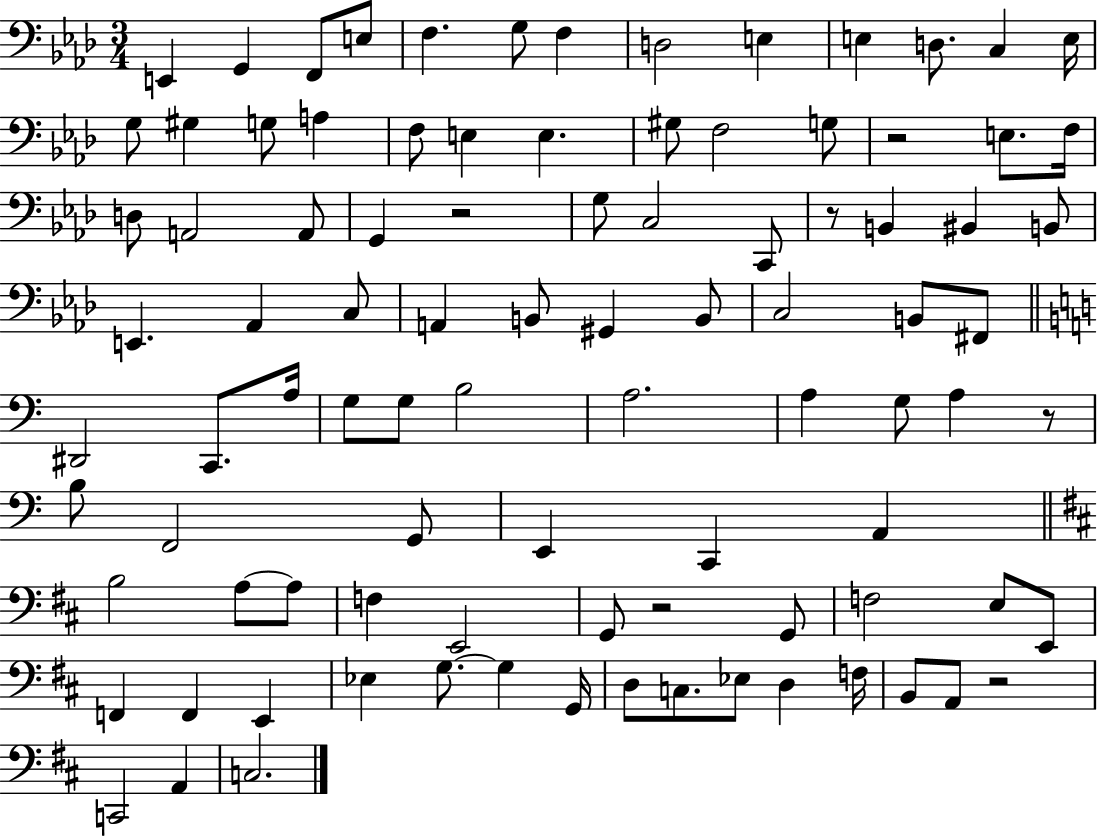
E2/q G2/q F2/e E3/e F3/q. G3/e F3/q D3/h E3/q E3/q D3/e. C3/q E3/s G3/e G#3/q G3/e A3/q F3/e E3/q E3/q. G#3/e F3/h G3/e R/h E3/e. F3/s D3/e A2/h A2/e G2/q R/h G3/e C3/h C2/e R/e B2/q B#2/q B2/e E2/q. Ab2/q C3/e A2/q B2/e G#2/q B2/e C3/h B2/e F#2/e D#2/h C2/e. A3/s G3/e G3/e B3/h A3/h. A3/q G3/e A3/q R/e B3/e F2/h G2/e E2/q C2/q A2/q B3/h A3/e A3/e F3/q E2/h G2/e R/h G2/e F3/h E3/e E2/e F2/q F2/q E2/q Eb3/q G3/e. G3/q G2/s D3/e C3/e. Eb3/e D3/q F3/s B2/e A2/e R/h C2/h A2/q C3/h.